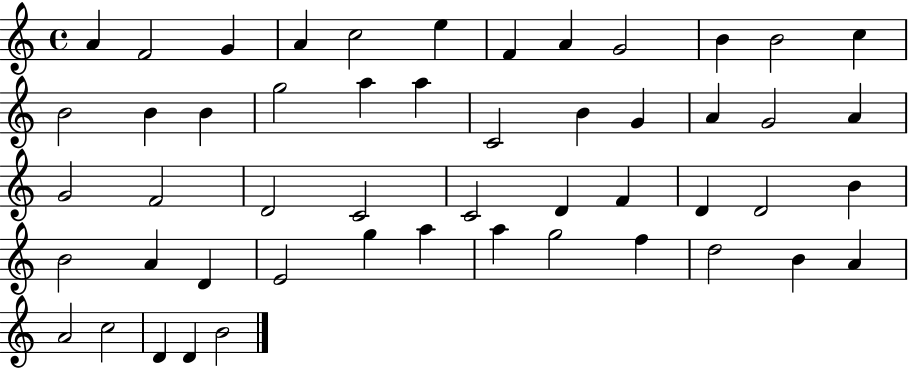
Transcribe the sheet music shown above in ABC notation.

X:1
T:
M:C
L:1/8
K:C
A2 F4 G2 | A2 c4 e2 | F2 A2 G4 | B2 B4 c2 |
B4 B2 B2 | g4 a2 a2 | C4 B2 G2 | A2 G4 A2 |
G4 F4 | D4 C4 | C4 D2 F2 | D2 D4 B2 |
B4 A2 D2 | E4 g2 a2 | a2 g4 f2 | d4 B2 A2 |
A4 c4 | D2 D2 B4 |]